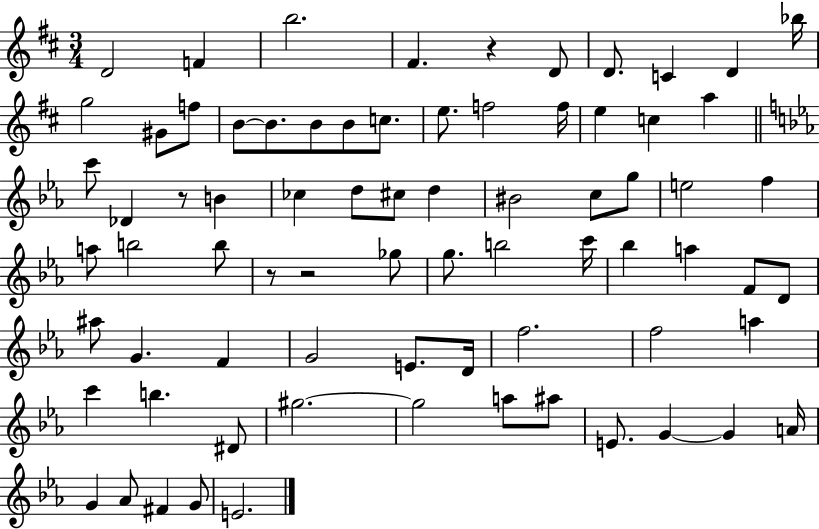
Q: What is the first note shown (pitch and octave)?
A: D4